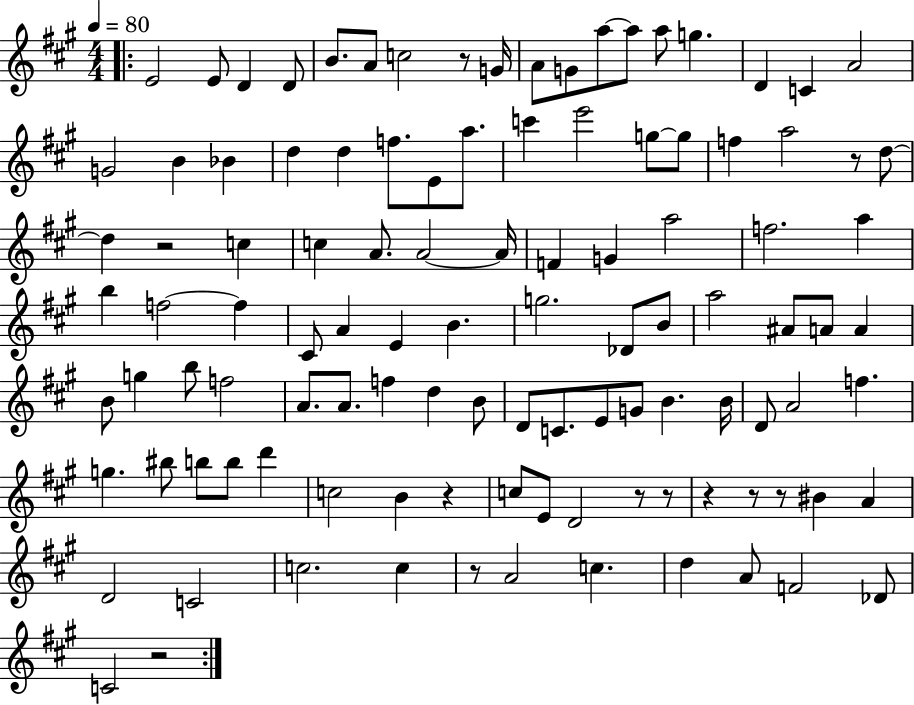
{
  \clef treble
  \numericTimeSignature
  \time 4/4
  \key a \major
  \tempo 4 = 80
  \repeat volta 2 { \bar ".|:" e'2 e'8 d'4 d'8 | b'8. a'8 c''2 r8 g'16 | a'8 g'8 a''8~ a''8 a''8 g''4. | d'4 c'4 a'2 | \break g'2 b'4 bes'4 | d''4 d''4 f''8. e'8 a''8. | c'''4 e'''2 g''8~ g''8 | f''4 a''2 r8 d''8~ | \break d''4 r2 c''4 | c''4 a'8. a'2~ a'16 | f'4 g'4 a''2 | f''2. a''4 | \break b''4 f''2~ f''4 | cis'8 a'4 e'4 b'4. | g''2. des'8 b'8 | a''2 ais'8 a'8 a'4 | \break b'8 g''4 b''8 f''2 | a'8. a'8. f''4 d''4 b'8 | d'8 c'8. e'8 g'8 b'4. b'16 | d'8 a'2 f''4. | \break g''4. bis''8 b''8 b''8 d'''4 | c''2 b'4 r4 | c''8 e'8 d'2 r8 r8 | r4 r8 r8 bis'4 a'4 | \break d'2 c'2 | c''2. c''4 | r8 a'2 c''4. | d''4 a'8 f'2 des'8 | \break c'2 r2 | }
}